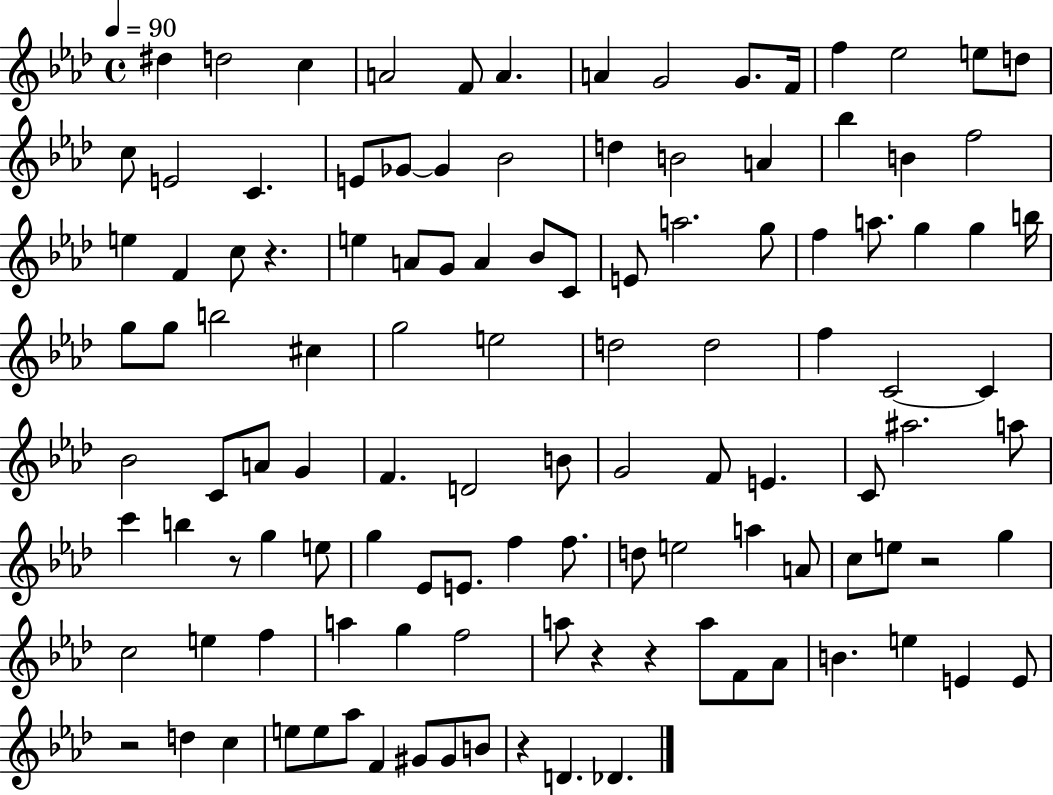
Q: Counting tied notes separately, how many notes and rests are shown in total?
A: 116